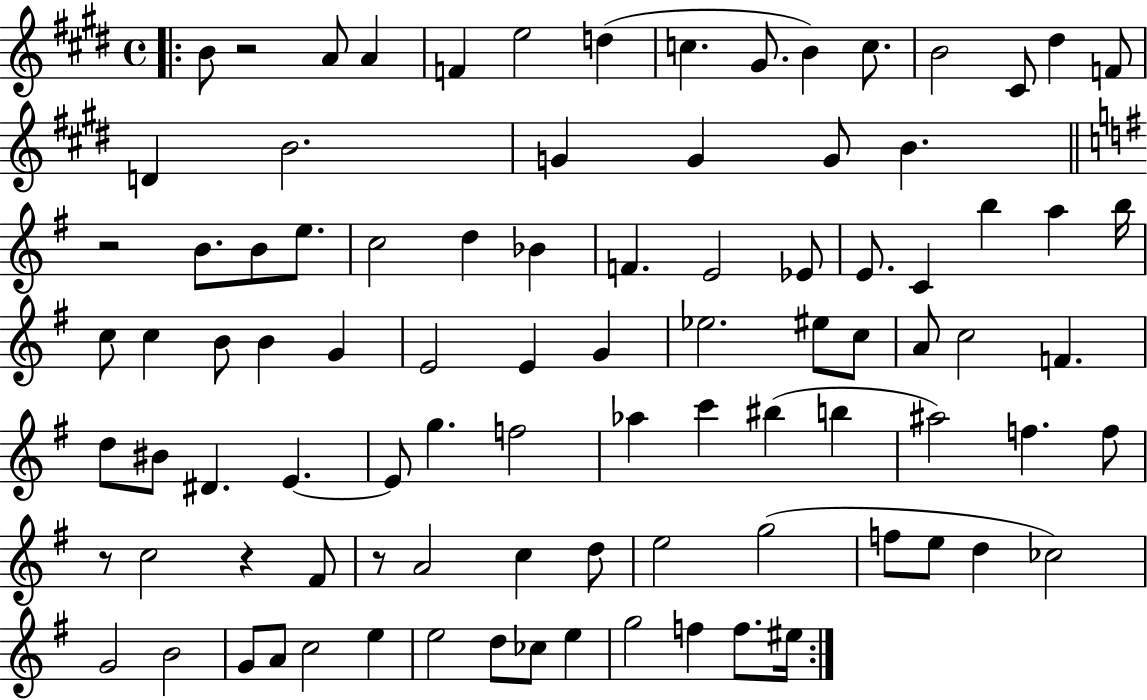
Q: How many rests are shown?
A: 5